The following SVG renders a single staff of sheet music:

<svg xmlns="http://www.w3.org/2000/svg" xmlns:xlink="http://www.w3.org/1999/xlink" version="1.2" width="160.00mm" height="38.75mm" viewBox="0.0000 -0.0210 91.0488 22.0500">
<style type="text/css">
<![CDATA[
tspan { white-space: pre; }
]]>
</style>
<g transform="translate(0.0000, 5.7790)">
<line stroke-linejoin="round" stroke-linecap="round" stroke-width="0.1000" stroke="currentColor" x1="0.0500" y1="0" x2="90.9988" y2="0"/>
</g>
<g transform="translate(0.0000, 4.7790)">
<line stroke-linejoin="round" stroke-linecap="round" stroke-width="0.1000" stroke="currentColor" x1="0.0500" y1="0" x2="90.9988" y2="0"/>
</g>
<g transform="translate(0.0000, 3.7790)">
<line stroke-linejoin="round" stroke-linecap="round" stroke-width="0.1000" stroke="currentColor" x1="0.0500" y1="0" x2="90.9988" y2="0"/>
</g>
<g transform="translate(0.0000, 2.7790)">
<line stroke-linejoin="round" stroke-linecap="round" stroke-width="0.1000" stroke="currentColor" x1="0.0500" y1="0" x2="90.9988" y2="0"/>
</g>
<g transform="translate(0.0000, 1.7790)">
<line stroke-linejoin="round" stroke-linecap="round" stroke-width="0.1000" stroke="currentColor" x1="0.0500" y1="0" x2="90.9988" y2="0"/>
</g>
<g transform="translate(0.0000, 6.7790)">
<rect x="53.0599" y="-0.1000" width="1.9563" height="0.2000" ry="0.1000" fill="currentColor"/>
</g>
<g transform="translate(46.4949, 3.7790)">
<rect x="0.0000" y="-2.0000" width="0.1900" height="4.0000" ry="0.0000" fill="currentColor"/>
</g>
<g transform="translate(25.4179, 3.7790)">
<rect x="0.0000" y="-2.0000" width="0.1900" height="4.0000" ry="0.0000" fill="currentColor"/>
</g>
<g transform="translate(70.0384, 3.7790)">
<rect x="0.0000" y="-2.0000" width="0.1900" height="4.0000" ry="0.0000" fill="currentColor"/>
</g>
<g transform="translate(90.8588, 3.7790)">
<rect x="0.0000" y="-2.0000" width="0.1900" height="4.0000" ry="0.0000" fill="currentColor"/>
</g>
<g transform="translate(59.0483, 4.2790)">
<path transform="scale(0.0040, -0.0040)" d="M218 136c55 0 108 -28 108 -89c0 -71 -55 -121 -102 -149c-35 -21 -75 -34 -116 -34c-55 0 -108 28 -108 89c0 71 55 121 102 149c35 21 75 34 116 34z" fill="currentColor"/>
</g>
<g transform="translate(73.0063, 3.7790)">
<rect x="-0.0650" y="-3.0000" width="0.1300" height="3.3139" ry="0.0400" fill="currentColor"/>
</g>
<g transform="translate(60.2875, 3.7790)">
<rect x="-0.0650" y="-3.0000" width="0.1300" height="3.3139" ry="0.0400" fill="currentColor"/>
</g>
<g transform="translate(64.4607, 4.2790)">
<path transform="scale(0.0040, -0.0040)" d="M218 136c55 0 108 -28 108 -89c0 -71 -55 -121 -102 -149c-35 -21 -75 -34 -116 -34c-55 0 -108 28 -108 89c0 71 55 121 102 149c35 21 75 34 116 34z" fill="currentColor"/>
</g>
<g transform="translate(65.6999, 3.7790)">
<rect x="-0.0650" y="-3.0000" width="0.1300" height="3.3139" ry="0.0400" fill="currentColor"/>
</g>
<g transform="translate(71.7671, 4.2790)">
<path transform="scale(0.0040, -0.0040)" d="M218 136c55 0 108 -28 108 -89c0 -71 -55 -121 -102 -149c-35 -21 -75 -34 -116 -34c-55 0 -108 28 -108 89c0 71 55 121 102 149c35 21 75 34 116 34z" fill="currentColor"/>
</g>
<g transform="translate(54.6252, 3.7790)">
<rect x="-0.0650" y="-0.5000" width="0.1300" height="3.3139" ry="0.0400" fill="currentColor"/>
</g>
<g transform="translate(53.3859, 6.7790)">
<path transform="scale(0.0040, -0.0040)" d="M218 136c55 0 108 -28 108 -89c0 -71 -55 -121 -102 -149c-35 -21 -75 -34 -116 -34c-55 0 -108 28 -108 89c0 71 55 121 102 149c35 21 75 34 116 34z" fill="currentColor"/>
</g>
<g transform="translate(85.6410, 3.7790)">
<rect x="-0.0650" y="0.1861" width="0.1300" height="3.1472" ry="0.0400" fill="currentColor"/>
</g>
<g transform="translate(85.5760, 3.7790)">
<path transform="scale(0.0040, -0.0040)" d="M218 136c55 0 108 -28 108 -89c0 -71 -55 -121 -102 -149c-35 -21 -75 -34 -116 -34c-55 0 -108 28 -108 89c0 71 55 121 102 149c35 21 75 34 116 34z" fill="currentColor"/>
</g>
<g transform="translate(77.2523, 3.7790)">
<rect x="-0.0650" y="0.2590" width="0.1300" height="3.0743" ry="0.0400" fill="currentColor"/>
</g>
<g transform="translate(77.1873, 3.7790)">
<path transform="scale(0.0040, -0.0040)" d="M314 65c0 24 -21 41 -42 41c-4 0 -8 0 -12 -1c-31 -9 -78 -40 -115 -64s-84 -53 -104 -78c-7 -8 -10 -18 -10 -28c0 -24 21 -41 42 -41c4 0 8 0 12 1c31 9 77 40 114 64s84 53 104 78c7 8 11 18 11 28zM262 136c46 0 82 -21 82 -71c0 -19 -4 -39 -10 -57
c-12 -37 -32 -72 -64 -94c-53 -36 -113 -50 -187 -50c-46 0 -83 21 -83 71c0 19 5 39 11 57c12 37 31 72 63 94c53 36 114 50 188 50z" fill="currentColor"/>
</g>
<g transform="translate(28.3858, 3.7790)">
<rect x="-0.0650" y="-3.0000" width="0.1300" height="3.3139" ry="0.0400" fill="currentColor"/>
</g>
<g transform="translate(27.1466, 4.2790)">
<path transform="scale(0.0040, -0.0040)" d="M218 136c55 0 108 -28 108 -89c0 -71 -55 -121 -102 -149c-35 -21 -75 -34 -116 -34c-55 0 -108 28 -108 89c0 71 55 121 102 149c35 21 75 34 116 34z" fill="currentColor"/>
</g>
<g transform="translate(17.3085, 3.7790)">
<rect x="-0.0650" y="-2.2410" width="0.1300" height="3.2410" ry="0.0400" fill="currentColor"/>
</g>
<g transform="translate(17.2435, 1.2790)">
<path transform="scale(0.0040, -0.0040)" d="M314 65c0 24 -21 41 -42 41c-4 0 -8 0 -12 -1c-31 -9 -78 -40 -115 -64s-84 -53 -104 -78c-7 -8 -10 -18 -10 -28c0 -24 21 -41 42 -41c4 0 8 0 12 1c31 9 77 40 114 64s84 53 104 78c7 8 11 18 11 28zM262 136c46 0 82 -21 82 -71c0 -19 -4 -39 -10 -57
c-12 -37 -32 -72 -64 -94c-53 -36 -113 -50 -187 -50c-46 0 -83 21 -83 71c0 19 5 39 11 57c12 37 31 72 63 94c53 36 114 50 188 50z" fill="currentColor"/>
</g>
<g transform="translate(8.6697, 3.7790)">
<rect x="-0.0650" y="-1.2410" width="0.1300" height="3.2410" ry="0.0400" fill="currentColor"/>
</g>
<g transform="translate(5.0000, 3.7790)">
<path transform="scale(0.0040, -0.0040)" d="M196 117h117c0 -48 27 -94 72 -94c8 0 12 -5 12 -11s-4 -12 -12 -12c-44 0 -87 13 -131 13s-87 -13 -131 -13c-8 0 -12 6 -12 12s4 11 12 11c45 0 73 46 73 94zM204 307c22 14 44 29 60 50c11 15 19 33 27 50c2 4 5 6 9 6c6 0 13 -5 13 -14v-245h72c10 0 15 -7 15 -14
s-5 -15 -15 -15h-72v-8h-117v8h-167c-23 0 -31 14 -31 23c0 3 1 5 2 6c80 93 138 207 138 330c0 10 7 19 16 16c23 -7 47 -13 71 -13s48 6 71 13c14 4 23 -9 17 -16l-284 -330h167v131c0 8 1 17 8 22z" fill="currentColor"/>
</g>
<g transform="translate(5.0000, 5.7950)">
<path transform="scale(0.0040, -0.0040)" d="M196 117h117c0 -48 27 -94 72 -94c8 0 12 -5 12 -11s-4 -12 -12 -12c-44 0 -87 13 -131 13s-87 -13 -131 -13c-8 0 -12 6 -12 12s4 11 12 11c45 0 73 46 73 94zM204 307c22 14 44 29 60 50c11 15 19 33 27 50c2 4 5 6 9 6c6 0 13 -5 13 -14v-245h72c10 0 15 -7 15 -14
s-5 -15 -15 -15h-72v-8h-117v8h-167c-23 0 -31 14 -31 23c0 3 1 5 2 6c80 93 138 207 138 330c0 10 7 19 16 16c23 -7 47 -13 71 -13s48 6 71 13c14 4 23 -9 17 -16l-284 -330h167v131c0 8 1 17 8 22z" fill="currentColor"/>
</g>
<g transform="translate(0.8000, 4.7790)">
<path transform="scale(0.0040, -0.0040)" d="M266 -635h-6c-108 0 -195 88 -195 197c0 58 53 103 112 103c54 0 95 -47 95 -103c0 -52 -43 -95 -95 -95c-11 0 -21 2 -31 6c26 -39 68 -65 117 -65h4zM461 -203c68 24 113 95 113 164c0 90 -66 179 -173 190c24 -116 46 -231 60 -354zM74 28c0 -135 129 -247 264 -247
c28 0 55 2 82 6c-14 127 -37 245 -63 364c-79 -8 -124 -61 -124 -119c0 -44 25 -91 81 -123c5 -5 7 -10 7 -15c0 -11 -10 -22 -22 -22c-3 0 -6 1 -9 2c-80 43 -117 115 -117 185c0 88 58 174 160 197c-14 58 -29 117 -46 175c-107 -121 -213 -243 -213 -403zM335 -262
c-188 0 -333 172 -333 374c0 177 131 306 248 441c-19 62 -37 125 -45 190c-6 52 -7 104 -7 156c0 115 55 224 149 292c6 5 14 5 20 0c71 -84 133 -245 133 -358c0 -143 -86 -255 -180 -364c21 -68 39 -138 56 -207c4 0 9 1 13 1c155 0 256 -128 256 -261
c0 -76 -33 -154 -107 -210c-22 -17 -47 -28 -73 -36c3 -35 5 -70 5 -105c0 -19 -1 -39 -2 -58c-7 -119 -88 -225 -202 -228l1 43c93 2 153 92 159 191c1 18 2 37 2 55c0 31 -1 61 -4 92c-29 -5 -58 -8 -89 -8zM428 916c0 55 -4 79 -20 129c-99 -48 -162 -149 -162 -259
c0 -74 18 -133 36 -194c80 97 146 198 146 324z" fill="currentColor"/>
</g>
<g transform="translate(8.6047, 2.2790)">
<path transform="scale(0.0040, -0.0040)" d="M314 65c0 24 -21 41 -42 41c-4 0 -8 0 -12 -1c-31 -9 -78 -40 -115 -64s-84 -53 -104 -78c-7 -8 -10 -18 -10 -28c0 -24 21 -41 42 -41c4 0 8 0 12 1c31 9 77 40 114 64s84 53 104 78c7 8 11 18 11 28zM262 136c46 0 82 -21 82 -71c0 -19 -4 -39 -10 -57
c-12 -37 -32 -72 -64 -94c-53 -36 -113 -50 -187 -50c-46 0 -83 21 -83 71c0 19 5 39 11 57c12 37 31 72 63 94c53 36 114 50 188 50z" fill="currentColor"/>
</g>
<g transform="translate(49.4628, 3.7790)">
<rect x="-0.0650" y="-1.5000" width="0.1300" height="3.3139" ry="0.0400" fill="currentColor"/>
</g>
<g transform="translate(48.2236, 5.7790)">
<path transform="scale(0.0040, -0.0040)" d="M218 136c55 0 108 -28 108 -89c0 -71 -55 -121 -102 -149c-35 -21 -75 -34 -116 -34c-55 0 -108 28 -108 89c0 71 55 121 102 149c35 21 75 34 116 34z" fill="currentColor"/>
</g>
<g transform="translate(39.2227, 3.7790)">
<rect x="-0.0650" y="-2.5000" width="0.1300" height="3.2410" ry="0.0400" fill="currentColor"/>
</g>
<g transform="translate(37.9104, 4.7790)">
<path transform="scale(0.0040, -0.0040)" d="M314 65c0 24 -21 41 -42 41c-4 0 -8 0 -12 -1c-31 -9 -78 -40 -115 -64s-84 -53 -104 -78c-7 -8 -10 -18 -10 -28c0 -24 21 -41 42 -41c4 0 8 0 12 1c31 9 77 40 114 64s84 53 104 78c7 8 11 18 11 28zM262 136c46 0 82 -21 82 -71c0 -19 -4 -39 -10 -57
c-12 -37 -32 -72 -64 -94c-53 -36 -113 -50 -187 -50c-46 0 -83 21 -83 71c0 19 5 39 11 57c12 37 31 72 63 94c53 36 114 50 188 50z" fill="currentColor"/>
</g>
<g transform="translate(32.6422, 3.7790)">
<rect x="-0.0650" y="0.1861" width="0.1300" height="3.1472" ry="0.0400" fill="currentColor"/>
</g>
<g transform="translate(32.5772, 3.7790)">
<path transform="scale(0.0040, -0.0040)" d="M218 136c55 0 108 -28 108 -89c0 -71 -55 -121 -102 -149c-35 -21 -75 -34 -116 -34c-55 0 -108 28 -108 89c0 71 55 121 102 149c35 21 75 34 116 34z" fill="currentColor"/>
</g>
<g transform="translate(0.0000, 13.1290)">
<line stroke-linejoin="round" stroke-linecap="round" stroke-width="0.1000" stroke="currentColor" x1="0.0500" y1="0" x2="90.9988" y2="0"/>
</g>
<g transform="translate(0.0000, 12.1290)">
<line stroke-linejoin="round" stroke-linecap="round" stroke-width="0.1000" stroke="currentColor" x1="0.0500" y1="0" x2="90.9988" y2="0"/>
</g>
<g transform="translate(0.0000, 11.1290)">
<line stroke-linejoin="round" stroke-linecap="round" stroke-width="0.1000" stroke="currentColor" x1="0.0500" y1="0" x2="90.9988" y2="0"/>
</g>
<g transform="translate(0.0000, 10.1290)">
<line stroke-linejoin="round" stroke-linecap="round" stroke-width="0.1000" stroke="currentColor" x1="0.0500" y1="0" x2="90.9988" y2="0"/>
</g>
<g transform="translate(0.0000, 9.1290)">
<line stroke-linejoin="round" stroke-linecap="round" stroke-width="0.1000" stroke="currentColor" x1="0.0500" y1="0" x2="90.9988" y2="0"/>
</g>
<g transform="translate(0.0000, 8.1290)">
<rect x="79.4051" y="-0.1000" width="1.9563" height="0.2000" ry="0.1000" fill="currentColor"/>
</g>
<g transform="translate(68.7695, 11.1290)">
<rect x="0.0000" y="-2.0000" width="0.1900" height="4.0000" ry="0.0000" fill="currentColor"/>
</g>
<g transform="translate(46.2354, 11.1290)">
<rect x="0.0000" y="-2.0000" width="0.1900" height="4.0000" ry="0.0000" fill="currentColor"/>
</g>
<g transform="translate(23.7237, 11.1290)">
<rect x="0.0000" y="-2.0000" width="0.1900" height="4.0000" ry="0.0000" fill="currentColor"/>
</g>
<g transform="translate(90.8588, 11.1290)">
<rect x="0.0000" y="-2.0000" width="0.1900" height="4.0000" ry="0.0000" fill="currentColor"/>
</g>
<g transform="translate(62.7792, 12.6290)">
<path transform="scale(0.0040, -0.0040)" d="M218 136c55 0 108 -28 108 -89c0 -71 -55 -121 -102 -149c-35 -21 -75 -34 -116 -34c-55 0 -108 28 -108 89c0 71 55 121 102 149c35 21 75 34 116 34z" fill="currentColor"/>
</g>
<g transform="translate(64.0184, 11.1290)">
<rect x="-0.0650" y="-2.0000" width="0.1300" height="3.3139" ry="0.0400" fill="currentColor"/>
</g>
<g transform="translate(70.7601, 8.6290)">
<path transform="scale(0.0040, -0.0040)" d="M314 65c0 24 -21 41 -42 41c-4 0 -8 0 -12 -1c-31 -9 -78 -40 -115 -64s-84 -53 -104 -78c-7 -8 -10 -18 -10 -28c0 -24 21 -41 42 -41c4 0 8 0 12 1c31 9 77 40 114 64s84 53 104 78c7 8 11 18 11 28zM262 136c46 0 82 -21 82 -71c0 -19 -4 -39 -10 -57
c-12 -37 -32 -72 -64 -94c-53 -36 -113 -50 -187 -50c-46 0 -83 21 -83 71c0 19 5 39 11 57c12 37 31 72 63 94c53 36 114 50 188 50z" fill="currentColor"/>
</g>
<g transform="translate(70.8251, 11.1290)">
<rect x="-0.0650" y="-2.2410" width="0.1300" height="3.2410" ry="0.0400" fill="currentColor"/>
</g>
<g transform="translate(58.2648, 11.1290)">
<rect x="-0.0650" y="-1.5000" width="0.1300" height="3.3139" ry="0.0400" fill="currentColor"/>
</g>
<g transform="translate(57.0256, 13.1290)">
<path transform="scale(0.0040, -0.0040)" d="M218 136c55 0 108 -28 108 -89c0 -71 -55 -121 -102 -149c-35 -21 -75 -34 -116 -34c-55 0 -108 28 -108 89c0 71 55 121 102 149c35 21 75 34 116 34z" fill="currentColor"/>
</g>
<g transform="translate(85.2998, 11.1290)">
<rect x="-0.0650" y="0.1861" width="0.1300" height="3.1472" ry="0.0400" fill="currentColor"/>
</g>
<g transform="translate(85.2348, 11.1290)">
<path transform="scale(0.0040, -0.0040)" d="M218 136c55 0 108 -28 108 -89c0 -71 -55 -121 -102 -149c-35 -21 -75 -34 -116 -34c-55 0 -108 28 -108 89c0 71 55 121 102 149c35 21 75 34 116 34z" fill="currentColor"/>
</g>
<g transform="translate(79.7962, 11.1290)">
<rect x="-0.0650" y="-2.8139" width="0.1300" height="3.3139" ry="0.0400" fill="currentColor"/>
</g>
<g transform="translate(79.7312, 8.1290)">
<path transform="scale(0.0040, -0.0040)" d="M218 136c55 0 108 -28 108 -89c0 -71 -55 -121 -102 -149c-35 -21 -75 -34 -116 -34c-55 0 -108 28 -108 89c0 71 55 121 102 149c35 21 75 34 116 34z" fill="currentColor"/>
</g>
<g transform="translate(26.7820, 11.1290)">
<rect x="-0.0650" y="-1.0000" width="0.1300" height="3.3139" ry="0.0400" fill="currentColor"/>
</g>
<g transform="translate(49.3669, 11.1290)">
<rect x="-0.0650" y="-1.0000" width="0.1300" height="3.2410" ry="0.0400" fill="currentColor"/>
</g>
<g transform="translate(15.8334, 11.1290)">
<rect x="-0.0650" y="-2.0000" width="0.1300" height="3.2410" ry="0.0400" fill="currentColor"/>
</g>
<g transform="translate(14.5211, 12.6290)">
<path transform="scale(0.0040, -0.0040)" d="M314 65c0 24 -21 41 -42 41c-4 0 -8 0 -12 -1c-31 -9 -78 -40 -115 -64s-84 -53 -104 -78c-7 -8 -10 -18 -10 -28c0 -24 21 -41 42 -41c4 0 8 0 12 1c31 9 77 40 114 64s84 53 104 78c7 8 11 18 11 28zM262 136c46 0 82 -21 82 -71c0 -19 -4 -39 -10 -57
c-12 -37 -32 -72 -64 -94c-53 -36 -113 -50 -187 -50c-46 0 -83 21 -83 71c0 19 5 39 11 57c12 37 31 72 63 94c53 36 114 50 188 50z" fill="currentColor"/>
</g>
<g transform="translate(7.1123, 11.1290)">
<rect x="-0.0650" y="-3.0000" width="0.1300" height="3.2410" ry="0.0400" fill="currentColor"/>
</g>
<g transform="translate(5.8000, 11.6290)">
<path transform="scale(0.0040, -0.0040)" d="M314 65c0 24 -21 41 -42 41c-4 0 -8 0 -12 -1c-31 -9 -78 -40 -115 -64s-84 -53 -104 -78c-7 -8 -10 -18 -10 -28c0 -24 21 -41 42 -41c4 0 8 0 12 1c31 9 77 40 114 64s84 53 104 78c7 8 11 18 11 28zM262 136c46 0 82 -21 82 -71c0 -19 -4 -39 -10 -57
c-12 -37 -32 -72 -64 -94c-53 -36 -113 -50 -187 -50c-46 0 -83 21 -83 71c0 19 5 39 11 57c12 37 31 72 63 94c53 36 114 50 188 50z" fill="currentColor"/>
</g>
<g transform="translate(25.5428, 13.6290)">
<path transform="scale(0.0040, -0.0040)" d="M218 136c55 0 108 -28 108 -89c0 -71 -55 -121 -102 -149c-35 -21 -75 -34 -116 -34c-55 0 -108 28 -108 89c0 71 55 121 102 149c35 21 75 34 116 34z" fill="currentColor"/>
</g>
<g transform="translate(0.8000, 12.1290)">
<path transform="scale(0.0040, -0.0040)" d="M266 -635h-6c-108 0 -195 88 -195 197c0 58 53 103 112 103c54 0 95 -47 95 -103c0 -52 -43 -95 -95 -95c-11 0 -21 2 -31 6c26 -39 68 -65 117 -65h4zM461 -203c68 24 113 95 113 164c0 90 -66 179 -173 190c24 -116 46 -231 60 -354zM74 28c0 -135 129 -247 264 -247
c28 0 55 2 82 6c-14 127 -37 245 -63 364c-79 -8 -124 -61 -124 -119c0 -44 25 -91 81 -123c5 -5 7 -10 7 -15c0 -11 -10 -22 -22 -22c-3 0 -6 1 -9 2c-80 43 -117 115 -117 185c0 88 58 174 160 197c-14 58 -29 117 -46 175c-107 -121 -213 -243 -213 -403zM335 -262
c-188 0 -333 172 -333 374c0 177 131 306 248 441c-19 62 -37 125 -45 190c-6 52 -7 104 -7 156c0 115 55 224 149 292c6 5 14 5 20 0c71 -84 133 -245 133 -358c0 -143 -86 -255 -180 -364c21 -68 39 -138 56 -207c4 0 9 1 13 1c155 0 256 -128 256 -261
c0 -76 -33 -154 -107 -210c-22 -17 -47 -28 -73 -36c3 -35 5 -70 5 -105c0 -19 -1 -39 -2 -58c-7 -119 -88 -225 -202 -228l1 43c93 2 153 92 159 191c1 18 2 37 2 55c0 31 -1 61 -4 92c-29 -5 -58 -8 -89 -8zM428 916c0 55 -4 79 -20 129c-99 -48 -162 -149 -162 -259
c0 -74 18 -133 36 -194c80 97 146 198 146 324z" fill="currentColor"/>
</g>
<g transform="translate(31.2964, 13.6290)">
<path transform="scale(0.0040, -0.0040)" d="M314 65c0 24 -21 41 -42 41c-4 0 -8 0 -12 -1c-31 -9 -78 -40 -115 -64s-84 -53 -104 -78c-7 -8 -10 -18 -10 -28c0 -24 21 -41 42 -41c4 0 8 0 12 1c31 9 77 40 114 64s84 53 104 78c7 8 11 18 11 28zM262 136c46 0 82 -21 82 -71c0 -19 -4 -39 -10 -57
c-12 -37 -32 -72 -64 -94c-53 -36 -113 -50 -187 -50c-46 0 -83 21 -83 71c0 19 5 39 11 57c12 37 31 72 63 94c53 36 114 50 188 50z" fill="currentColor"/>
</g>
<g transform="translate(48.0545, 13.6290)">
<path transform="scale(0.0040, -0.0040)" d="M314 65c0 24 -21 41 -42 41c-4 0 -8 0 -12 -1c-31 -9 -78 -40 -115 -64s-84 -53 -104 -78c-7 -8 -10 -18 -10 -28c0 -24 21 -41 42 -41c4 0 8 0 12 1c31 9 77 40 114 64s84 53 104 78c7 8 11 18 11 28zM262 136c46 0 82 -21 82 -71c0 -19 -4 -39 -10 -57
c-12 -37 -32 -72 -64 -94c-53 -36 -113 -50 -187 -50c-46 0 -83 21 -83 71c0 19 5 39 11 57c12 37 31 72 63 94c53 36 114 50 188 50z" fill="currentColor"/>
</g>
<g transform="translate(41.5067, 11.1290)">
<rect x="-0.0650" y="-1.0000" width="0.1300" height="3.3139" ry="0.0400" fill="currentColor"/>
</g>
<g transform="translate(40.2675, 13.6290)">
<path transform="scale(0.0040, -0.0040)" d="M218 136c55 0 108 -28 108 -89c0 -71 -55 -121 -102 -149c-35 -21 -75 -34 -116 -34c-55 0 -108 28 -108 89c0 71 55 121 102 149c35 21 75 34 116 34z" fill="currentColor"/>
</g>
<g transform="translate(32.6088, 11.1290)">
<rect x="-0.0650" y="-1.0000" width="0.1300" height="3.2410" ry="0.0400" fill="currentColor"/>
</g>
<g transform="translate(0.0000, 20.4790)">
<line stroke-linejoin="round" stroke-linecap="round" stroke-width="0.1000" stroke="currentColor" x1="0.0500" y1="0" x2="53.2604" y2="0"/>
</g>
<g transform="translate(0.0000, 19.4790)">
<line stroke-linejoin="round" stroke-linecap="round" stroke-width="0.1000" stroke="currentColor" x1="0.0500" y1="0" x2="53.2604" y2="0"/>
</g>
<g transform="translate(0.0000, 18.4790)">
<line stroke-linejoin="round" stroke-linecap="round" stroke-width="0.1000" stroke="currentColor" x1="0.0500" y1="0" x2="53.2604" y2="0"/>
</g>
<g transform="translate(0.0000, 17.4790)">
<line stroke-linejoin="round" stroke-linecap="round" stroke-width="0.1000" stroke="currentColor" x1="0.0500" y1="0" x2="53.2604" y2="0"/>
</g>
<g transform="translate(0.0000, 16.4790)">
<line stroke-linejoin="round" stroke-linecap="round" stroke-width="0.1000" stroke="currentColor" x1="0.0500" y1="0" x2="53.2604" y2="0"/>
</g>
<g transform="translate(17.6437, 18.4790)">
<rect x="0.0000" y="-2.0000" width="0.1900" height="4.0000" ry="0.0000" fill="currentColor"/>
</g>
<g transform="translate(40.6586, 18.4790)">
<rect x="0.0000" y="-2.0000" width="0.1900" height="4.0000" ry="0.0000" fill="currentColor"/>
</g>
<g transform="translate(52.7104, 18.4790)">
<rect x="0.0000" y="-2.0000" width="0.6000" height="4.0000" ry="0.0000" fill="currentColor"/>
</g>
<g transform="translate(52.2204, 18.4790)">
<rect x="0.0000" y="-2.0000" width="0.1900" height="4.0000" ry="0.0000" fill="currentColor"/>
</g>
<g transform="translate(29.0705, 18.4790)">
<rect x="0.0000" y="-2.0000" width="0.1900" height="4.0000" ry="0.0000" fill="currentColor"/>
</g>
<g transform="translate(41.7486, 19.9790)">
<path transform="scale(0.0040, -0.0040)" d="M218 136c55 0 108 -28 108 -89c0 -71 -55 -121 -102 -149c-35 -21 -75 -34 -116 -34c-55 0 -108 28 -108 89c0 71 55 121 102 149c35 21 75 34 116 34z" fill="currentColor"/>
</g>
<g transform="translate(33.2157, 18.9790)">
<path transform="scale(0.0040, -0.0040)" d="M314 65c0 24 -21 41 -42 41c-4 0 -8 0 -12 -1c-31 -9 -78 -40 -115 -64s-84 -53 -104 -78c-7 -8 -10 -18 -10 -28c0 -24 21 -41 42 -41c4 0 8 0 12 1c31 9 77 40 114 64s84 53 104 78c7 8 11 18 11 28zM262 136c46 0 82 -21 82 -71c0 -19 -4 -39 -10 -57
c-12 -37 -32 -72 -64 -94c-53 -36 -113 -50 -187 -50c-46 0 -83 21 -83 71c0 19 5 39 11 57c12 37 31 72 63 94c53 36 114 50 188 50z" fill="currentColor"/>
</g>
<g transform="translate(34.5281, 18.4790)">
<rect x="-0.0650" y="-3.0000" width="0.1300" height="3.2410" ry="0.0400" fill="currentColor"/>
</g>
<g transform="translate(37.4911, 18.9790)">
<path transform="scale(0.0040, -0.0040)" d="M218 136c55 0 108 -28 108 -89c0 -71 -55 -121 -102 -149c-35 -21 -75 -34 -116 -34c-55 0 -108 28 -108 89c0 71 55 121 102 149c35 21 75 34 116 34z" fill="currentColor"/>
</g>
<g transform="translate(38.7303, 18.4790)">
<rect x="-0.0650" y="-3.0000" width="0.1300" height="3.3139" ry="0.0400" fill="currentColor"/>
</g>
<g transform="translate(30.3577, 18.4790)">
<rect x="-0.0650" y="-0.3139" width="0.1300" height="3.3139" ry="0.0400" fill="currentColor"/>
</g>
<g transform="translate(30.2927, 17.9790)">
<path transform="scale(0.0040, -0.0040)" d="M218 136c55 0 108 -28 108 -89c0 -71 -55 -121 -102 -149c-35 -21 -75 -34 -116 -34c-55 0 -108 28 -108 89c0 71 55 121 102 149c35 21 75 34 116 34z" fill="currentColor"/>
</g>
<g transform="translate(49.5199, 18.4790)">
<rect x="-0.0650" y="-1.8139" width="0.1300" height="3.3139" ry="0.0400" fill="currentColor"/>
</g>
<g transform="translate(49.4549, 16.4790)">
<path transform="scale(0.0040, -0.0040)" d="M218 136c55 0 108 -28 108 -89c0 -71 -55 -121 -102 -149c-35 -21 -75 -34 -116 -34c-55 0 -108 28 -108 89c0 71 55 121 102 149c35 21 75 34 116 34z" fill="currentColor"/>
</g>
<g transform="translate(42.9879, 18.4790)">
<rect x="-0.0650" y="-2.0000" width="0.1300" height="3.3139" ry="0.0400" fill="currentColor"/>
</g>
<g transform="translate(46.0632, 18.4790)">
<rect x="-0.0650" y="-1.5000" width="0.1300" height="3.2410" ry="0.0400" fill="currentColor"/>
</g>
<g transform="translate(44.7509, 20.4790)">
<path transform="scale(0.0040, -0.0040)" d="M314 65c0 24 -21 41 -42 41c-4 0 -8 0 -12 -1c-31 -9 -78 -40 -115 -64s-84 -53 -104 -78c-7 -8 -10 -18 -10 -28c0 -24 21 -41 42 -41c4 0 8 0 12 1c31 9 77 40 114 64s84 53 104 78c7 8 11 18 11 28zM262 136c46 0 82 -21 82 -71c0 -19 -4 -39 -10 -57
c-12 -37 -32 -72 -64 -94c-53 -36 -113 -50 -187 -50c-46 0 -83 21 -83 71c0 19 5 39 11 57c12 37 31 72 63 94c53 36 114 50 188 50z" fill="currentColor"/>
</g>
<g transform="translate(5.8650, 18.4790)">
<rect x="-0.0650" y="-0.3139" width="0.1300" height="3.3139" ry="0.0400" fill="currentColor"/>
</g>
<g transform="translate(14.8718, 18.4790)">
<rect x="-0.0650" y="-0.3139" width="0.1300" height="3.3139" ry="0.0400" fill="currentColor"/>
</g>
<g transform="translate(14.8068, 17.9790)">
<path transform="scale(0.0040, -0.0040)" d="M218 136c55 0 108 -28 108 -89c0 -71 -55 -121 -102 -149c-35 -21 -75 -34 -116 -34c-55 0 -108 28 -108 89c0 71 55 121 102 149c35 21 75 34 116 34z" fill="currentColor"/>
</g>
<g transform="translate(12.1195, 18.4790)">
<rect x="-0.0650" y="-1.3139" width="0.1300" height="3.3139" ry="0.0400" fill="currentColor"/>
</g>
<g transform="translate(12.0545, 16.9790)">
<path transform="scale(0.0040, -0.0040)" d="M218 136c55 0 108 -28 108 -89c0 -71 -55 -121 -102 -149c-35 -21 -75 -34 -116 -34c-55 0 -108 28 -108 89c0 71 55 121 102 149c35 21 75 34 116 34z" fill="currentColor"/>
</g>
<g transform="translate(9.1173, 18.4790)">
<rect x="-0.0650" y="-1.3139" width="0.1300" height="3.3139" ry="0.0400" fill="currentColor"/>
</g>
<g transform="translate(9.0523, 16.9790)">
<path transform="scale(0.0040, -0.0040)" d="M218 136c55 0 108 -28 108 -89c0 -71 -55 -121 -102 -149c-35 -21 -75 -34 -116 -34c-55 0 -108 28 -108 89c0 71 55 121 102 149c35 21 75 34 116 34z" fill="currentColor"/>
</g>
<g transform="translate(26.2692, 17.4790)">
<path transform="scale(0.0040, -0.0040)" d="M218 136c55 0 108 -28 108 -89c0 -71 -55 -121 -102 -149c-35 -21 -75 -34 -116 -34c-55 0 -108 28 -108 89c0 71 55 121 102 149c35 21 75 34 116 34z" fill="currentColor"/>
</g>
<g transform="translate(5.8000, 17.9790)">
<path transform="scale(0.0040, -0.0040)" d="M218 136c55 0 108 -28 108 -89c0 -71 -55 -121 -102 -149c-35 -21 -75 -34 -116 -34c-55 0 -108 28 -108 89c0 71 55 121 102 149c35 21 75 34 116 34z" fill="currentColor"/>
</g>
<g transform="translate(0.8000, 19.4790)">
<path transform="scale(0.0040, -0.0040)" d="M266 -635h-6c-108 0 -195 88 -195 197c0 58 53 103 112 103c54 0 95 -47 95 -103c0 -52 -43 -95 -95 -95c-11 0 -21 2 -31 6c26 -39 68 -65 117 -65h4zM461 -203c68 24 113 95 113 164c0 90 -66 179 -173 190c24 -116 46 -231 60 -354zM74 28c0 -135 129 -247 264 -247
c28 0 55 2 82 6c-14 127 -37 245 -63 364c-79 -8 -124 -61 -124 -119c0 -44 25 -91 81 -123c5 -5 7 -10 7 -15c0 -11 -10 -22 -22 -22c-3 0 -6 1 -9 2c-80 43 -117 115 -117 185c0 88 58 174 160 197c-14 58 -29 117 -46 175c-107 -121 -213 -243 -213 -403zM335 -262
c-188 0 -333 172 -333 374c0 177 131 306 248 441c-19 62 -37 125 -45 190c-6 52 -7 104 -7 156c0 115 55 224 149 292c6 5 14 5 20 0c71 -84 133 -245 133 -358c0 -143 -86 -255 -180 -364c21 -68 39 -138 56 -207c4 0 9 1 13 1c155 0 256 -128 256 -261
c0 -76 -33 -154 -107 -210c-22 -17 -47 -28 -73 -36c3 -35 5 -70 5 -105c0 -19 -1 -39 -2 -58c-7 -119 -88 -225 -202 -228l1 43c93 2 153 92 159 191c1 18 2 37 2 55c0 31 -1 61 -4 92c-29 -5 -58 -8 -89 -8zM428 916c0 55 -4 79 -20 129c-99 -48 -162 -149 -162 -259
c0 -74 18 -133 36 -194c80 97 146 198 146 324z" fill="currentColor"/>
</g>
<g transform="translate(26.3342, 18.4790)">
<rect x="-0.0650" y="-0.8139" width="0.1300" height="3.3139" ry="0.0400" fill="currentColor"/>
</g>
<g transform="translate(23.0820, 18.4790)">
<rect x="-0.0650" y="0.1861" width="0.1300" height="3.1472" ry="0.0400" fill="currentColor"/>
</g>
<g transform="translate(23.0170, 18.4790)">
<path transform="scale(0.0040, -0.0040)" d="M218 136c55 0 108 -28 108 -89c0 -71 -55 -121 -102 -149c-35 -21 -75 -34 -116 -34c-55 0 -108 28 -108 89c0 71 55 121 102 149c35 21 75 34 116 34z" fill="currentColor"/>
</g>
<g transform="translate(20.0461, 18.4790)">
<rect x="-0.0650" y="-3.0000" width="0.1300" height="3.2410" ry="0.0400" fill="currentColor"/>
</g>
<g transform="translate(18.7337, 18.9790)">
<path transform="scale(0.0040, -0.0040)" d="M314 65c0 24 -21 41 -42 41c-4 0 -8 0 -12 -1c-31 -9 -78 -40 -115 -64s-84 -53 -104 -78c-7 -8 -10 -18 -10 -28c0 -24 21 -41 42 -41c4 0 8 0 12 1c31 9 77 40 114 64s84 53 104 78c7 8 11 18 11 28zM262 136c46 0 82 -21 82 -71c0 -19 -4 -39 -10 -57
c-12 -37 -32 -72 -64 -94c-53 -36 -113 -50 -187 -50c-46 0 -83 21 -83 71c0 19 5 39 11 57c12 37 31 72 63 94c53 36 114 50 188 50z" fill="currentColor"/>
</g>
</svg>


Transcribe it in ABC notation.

X:1
T:
M:4/4
L:1/8
K:C
e4 g4 | A2 B2 G4 | E2 C2 A2 A2 | A2 B4 B2 |
A4 F4 | D2 D4 D2 | D4 E2 F2 | g4 a2 B2 |
c2 e2 e2 c2 | A4 B2 d2 | c2 A4 A2 | F2 E4 f2 |]